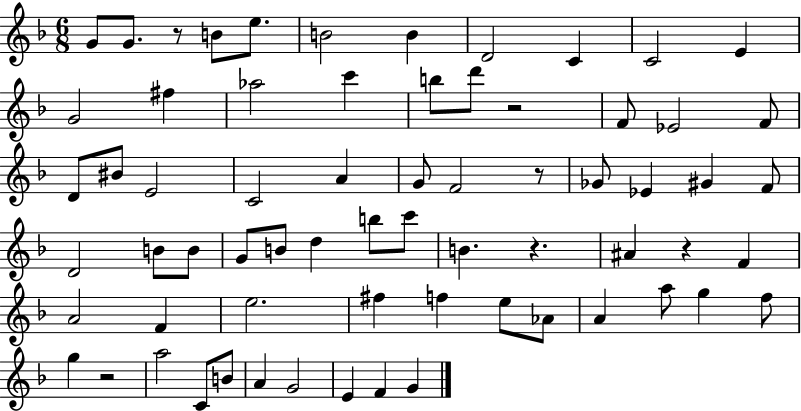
X:1
T:
M:6/8
L:1/8
K:F
G G3/2 z =B e3/2 | =B4 =B2 | D4 C2 | C4 E2 |
G4 ^f2 | _a4 c'2 | =b d' z4 | F _E4 F |
D ^B E4 | C4 A2 | G F4 z | _G _E2 ^G2 F |
D4 =B =B | G =B d2 =b c' | =B3 z3 | ^A2 z2 F2 |
A4 F2 | e6 | ^f2 =f2 e _A | A2 a g2 f |
g2 z4 | a4 C =B | A2 G4 | E2 F2 G2 |]